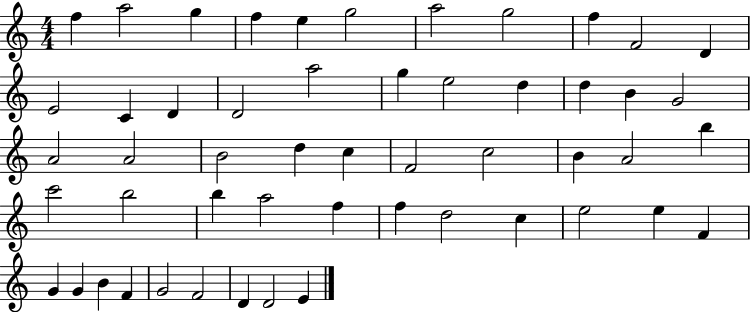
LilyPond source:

{
  \clef treble
  \numericTimeSignature
  \time 4/4
  \key c \major
  f''4 a''2 g''4 | f''4 e''4 g''2 | a''2 g''2 | f''4 f'2 d'4 | \break e'2 c'4 d'4 | d'2 a''2 | g''4 e''2 d''4 | d''4 b'4 g'2 | \break a'2 a'2 | b'2 d''4 c''4 | f'2 c''2 | b'4 a'2 b''4 | \break c'''2 b''2 | b''4 a''2 f''4 | f''4 d''2 c''4 | e''2 e''4 f'4 | \break g'4 g'4 b'4 f'4 | g'2 f'2 | d'4 d'2 e'4 | \bar "|."
}